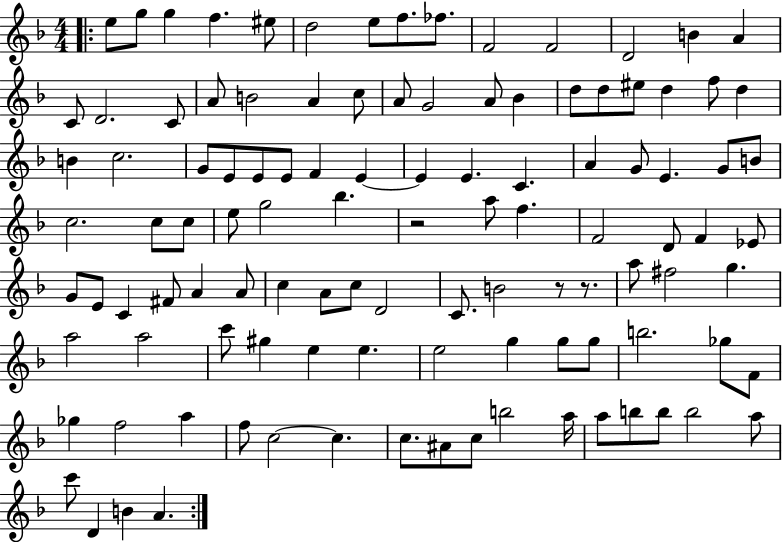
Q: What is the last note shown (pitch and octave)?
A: A4